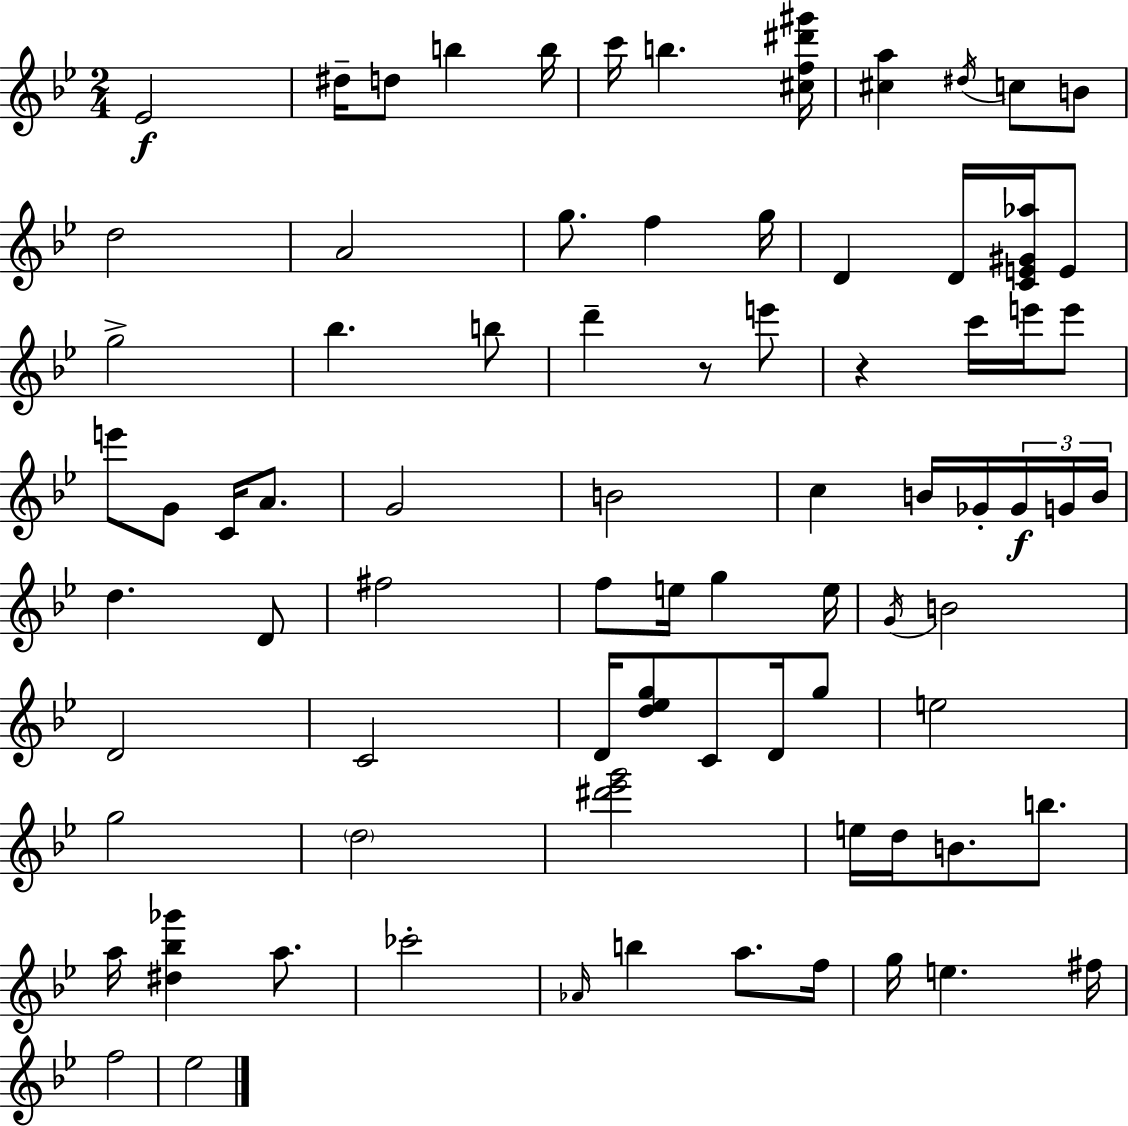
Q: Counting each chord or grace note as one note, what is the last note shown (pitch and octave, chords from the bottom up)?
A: Eb5